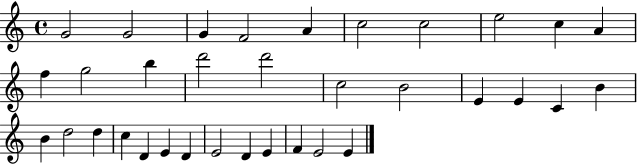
{
  \clef treble
  \time 4/4
  \defaultTimeSignature
  \key c \major
  g'2 g'2 | g'4 f'2 a'4 | c''2 c''2 | e''2 c''4 a'4 | \break f''4 g''2 b''4 | d'''2 d'''2 | c''2 b'2 | e'4 e'4 c'4 b'4 | \break b'4 d''2 d''4 | c''4 d'4 e'4 d'4 | e'2 d'4 e'4 | f'4 e'2 e'4 | \break \bar "|."
}